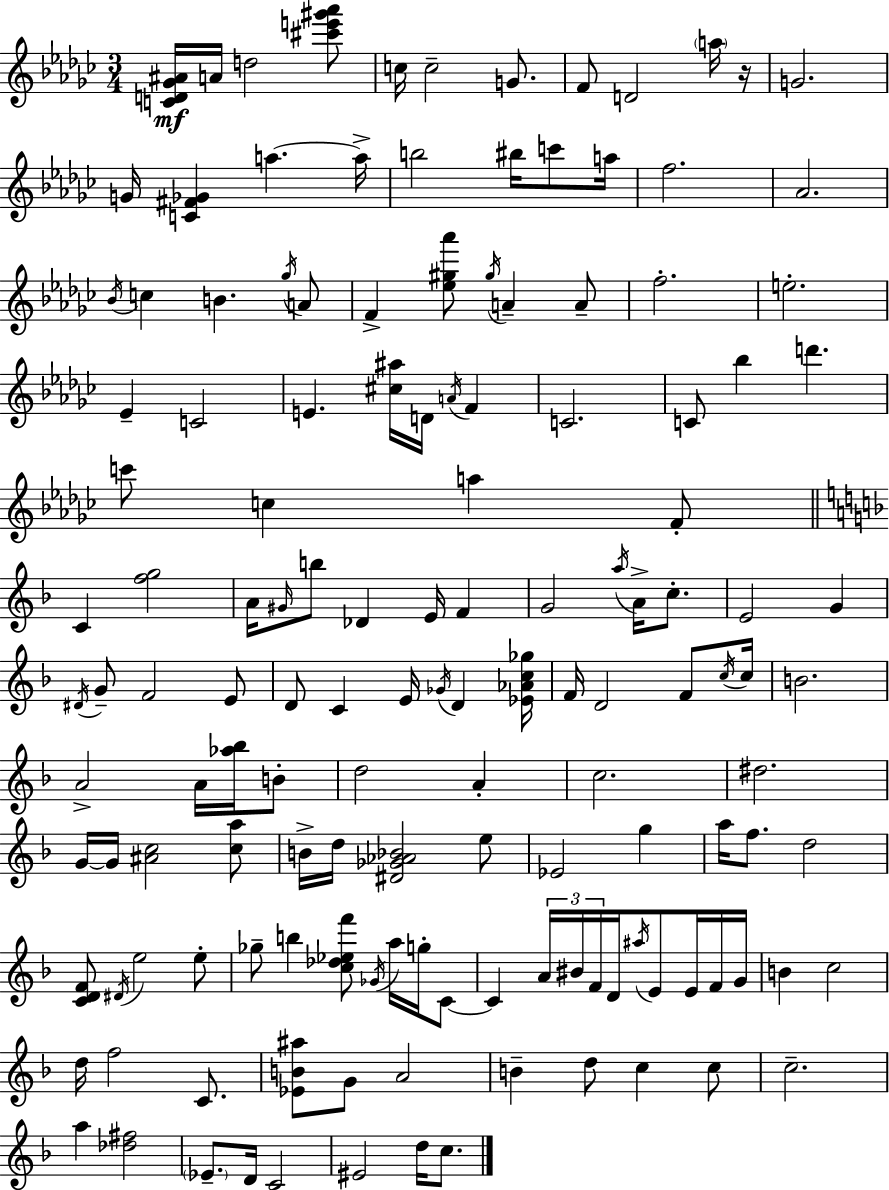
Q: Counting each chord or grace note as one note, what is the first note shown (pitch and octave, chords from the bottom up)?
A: [C4,D4,Gb4,A#4]